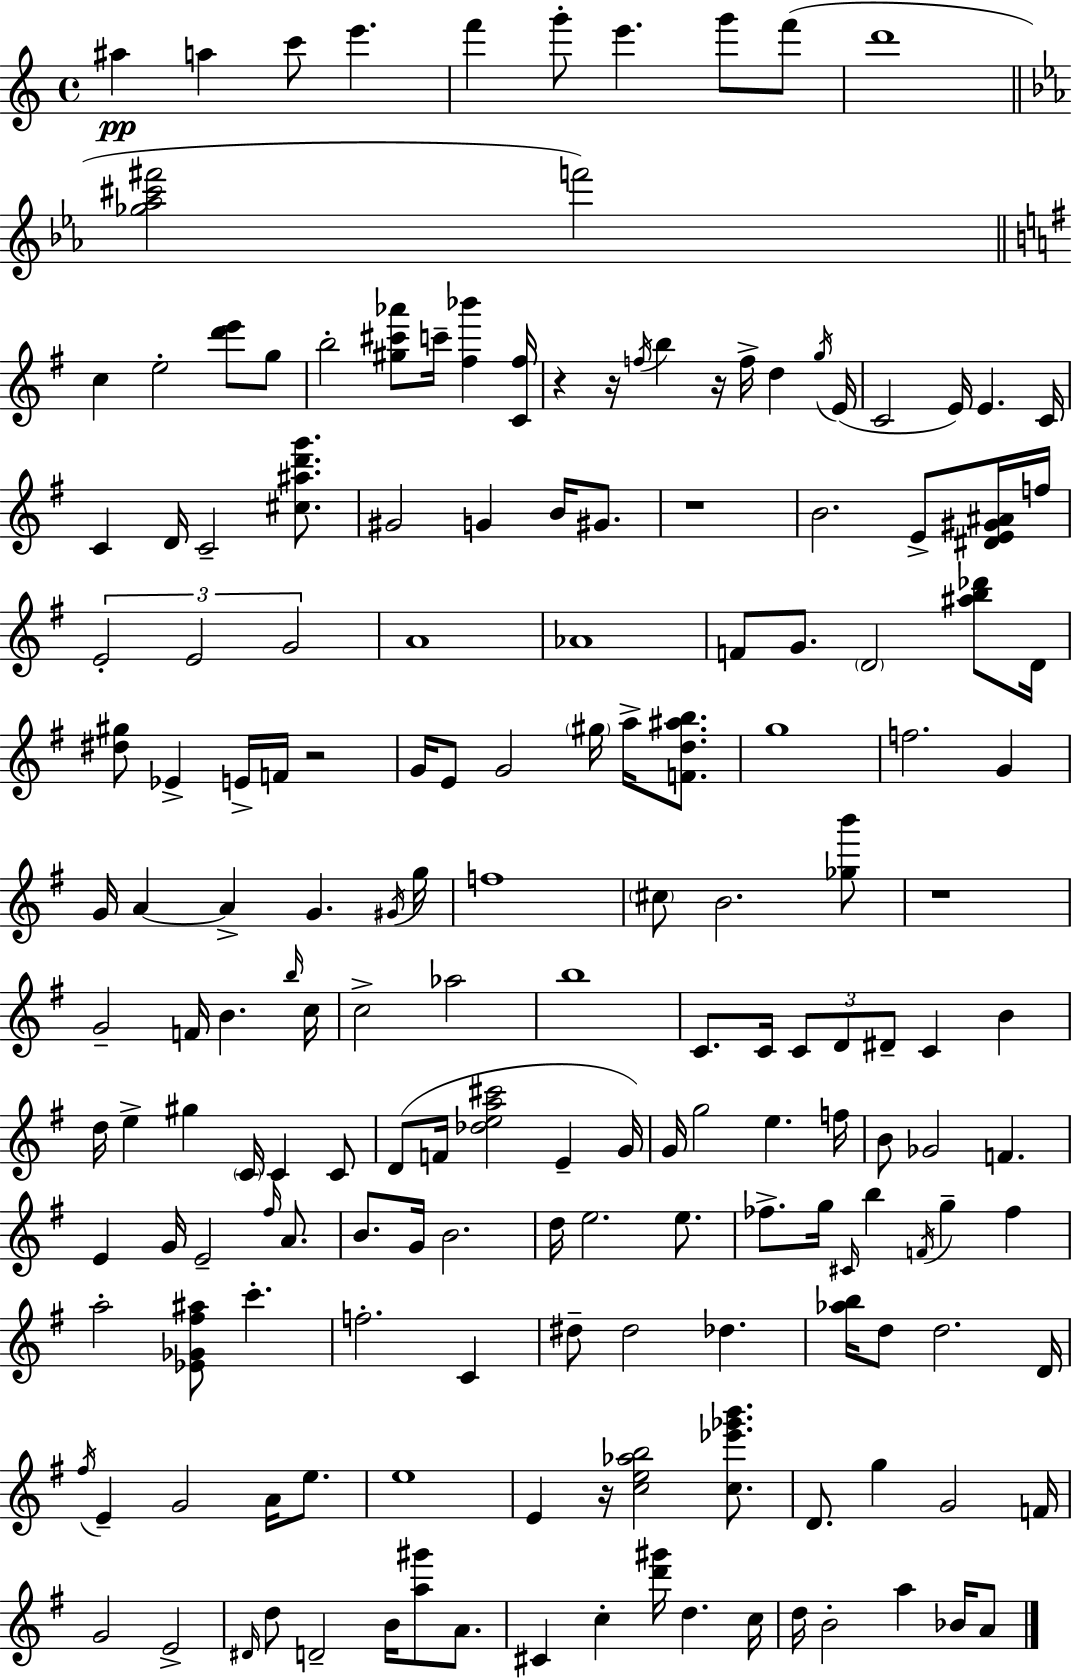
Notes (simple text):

A#5/q A5/q C6/e E6/q. F6/q G6/e E6/q. G6/e F6/e D6/w [Gb5,Ab5,C#6,F#6]/h F6/h C5/q E5/h [D6,E6]/e G5/e B5/h [G#5,C#6,Ab6]/e C6/s [F#5,Bb6]/q [C4,F#5]/s R/q R/s {F5/s} B5/q R/s F5/s D5/q {G5/s} E4/s C4/h E4/s E4/q. C4/s C4/q D4/s C4/h [C#5,A#5,D6,G6]/e. G#4/h G4/q B4/s G#4/e. R/w B4/h. E4/e [D#4,E4,G#4,A#4]/s F5/s 3(E4/h E4/h G4/h) A4/w Ab4/w F4/e G4/e. D4/h [A#5,B5,Db6]/e D4/s [D#5,G#5]/e Eb4/q E4/s F4/s R/h G4/s E4/e G4/h G#5/s A5/s [F4,D5,A#5,B5]/e. G5/w F5/h. G4/q G4/s A4/q A4/q G4/q. {G#4/s} G5/s F5/w C#5/e B4/h. [Gb5,B6]/e R/w G4/h F4/s B4/q. {B5/s} C5/s C5/h Ab5/h B5/w C4/e. C4/s 3(C4/e D4/e D#4/e) C4/q B4/q D5/s E5/q G#5/q C4/s C4/q C4/e D4/e F4/s [Db5,E5,A5,C#6]/h E4/q G4/s G4/s G5/h E5/q. F5/s B4/e Gb4/h F4/q. E4/q G4/s E4/h {F#5/s} A4/e. B4/e. G4/s B4/h. D5/s E5/h. E5/e. Fb5/e. G5/s {C#4/s} B5/q {F4/s} G5/q Fb5/q A5/h [Eb4,Gb4,F#5,A#5]/e C6/q. F5/h. C4/q D#5/e D#5/h Db5/q. [Ab5,B5]/s D5/e D5/h. D4/s {F#5/s} E4/q G4/h A4/s E5/e. E5/w E4/q R/s [C5,E5,Ab5,B5]/h [C5,Eb6,Gb6,B6]/e. D4/e. G5/q G4/h F4/s G4/h E4/h {D#4/s} D5/e D4/h B4/s [A5,G#6]/e A4/e. C#4/q C5/q [D6,G#6]/s D5/q. C5/s D5/s B4/h A5/q Bb4/s A4/e